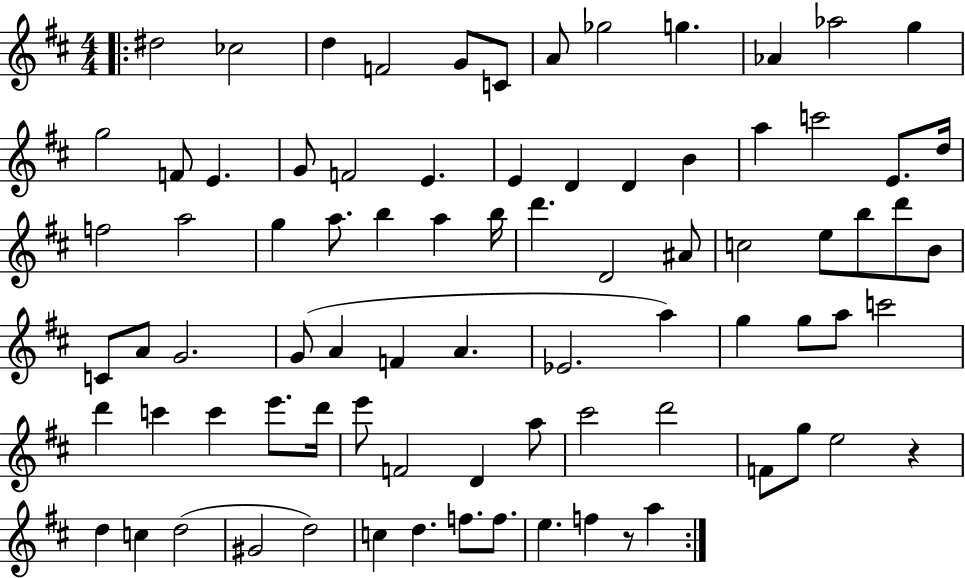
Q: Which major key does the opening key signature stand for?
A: D major